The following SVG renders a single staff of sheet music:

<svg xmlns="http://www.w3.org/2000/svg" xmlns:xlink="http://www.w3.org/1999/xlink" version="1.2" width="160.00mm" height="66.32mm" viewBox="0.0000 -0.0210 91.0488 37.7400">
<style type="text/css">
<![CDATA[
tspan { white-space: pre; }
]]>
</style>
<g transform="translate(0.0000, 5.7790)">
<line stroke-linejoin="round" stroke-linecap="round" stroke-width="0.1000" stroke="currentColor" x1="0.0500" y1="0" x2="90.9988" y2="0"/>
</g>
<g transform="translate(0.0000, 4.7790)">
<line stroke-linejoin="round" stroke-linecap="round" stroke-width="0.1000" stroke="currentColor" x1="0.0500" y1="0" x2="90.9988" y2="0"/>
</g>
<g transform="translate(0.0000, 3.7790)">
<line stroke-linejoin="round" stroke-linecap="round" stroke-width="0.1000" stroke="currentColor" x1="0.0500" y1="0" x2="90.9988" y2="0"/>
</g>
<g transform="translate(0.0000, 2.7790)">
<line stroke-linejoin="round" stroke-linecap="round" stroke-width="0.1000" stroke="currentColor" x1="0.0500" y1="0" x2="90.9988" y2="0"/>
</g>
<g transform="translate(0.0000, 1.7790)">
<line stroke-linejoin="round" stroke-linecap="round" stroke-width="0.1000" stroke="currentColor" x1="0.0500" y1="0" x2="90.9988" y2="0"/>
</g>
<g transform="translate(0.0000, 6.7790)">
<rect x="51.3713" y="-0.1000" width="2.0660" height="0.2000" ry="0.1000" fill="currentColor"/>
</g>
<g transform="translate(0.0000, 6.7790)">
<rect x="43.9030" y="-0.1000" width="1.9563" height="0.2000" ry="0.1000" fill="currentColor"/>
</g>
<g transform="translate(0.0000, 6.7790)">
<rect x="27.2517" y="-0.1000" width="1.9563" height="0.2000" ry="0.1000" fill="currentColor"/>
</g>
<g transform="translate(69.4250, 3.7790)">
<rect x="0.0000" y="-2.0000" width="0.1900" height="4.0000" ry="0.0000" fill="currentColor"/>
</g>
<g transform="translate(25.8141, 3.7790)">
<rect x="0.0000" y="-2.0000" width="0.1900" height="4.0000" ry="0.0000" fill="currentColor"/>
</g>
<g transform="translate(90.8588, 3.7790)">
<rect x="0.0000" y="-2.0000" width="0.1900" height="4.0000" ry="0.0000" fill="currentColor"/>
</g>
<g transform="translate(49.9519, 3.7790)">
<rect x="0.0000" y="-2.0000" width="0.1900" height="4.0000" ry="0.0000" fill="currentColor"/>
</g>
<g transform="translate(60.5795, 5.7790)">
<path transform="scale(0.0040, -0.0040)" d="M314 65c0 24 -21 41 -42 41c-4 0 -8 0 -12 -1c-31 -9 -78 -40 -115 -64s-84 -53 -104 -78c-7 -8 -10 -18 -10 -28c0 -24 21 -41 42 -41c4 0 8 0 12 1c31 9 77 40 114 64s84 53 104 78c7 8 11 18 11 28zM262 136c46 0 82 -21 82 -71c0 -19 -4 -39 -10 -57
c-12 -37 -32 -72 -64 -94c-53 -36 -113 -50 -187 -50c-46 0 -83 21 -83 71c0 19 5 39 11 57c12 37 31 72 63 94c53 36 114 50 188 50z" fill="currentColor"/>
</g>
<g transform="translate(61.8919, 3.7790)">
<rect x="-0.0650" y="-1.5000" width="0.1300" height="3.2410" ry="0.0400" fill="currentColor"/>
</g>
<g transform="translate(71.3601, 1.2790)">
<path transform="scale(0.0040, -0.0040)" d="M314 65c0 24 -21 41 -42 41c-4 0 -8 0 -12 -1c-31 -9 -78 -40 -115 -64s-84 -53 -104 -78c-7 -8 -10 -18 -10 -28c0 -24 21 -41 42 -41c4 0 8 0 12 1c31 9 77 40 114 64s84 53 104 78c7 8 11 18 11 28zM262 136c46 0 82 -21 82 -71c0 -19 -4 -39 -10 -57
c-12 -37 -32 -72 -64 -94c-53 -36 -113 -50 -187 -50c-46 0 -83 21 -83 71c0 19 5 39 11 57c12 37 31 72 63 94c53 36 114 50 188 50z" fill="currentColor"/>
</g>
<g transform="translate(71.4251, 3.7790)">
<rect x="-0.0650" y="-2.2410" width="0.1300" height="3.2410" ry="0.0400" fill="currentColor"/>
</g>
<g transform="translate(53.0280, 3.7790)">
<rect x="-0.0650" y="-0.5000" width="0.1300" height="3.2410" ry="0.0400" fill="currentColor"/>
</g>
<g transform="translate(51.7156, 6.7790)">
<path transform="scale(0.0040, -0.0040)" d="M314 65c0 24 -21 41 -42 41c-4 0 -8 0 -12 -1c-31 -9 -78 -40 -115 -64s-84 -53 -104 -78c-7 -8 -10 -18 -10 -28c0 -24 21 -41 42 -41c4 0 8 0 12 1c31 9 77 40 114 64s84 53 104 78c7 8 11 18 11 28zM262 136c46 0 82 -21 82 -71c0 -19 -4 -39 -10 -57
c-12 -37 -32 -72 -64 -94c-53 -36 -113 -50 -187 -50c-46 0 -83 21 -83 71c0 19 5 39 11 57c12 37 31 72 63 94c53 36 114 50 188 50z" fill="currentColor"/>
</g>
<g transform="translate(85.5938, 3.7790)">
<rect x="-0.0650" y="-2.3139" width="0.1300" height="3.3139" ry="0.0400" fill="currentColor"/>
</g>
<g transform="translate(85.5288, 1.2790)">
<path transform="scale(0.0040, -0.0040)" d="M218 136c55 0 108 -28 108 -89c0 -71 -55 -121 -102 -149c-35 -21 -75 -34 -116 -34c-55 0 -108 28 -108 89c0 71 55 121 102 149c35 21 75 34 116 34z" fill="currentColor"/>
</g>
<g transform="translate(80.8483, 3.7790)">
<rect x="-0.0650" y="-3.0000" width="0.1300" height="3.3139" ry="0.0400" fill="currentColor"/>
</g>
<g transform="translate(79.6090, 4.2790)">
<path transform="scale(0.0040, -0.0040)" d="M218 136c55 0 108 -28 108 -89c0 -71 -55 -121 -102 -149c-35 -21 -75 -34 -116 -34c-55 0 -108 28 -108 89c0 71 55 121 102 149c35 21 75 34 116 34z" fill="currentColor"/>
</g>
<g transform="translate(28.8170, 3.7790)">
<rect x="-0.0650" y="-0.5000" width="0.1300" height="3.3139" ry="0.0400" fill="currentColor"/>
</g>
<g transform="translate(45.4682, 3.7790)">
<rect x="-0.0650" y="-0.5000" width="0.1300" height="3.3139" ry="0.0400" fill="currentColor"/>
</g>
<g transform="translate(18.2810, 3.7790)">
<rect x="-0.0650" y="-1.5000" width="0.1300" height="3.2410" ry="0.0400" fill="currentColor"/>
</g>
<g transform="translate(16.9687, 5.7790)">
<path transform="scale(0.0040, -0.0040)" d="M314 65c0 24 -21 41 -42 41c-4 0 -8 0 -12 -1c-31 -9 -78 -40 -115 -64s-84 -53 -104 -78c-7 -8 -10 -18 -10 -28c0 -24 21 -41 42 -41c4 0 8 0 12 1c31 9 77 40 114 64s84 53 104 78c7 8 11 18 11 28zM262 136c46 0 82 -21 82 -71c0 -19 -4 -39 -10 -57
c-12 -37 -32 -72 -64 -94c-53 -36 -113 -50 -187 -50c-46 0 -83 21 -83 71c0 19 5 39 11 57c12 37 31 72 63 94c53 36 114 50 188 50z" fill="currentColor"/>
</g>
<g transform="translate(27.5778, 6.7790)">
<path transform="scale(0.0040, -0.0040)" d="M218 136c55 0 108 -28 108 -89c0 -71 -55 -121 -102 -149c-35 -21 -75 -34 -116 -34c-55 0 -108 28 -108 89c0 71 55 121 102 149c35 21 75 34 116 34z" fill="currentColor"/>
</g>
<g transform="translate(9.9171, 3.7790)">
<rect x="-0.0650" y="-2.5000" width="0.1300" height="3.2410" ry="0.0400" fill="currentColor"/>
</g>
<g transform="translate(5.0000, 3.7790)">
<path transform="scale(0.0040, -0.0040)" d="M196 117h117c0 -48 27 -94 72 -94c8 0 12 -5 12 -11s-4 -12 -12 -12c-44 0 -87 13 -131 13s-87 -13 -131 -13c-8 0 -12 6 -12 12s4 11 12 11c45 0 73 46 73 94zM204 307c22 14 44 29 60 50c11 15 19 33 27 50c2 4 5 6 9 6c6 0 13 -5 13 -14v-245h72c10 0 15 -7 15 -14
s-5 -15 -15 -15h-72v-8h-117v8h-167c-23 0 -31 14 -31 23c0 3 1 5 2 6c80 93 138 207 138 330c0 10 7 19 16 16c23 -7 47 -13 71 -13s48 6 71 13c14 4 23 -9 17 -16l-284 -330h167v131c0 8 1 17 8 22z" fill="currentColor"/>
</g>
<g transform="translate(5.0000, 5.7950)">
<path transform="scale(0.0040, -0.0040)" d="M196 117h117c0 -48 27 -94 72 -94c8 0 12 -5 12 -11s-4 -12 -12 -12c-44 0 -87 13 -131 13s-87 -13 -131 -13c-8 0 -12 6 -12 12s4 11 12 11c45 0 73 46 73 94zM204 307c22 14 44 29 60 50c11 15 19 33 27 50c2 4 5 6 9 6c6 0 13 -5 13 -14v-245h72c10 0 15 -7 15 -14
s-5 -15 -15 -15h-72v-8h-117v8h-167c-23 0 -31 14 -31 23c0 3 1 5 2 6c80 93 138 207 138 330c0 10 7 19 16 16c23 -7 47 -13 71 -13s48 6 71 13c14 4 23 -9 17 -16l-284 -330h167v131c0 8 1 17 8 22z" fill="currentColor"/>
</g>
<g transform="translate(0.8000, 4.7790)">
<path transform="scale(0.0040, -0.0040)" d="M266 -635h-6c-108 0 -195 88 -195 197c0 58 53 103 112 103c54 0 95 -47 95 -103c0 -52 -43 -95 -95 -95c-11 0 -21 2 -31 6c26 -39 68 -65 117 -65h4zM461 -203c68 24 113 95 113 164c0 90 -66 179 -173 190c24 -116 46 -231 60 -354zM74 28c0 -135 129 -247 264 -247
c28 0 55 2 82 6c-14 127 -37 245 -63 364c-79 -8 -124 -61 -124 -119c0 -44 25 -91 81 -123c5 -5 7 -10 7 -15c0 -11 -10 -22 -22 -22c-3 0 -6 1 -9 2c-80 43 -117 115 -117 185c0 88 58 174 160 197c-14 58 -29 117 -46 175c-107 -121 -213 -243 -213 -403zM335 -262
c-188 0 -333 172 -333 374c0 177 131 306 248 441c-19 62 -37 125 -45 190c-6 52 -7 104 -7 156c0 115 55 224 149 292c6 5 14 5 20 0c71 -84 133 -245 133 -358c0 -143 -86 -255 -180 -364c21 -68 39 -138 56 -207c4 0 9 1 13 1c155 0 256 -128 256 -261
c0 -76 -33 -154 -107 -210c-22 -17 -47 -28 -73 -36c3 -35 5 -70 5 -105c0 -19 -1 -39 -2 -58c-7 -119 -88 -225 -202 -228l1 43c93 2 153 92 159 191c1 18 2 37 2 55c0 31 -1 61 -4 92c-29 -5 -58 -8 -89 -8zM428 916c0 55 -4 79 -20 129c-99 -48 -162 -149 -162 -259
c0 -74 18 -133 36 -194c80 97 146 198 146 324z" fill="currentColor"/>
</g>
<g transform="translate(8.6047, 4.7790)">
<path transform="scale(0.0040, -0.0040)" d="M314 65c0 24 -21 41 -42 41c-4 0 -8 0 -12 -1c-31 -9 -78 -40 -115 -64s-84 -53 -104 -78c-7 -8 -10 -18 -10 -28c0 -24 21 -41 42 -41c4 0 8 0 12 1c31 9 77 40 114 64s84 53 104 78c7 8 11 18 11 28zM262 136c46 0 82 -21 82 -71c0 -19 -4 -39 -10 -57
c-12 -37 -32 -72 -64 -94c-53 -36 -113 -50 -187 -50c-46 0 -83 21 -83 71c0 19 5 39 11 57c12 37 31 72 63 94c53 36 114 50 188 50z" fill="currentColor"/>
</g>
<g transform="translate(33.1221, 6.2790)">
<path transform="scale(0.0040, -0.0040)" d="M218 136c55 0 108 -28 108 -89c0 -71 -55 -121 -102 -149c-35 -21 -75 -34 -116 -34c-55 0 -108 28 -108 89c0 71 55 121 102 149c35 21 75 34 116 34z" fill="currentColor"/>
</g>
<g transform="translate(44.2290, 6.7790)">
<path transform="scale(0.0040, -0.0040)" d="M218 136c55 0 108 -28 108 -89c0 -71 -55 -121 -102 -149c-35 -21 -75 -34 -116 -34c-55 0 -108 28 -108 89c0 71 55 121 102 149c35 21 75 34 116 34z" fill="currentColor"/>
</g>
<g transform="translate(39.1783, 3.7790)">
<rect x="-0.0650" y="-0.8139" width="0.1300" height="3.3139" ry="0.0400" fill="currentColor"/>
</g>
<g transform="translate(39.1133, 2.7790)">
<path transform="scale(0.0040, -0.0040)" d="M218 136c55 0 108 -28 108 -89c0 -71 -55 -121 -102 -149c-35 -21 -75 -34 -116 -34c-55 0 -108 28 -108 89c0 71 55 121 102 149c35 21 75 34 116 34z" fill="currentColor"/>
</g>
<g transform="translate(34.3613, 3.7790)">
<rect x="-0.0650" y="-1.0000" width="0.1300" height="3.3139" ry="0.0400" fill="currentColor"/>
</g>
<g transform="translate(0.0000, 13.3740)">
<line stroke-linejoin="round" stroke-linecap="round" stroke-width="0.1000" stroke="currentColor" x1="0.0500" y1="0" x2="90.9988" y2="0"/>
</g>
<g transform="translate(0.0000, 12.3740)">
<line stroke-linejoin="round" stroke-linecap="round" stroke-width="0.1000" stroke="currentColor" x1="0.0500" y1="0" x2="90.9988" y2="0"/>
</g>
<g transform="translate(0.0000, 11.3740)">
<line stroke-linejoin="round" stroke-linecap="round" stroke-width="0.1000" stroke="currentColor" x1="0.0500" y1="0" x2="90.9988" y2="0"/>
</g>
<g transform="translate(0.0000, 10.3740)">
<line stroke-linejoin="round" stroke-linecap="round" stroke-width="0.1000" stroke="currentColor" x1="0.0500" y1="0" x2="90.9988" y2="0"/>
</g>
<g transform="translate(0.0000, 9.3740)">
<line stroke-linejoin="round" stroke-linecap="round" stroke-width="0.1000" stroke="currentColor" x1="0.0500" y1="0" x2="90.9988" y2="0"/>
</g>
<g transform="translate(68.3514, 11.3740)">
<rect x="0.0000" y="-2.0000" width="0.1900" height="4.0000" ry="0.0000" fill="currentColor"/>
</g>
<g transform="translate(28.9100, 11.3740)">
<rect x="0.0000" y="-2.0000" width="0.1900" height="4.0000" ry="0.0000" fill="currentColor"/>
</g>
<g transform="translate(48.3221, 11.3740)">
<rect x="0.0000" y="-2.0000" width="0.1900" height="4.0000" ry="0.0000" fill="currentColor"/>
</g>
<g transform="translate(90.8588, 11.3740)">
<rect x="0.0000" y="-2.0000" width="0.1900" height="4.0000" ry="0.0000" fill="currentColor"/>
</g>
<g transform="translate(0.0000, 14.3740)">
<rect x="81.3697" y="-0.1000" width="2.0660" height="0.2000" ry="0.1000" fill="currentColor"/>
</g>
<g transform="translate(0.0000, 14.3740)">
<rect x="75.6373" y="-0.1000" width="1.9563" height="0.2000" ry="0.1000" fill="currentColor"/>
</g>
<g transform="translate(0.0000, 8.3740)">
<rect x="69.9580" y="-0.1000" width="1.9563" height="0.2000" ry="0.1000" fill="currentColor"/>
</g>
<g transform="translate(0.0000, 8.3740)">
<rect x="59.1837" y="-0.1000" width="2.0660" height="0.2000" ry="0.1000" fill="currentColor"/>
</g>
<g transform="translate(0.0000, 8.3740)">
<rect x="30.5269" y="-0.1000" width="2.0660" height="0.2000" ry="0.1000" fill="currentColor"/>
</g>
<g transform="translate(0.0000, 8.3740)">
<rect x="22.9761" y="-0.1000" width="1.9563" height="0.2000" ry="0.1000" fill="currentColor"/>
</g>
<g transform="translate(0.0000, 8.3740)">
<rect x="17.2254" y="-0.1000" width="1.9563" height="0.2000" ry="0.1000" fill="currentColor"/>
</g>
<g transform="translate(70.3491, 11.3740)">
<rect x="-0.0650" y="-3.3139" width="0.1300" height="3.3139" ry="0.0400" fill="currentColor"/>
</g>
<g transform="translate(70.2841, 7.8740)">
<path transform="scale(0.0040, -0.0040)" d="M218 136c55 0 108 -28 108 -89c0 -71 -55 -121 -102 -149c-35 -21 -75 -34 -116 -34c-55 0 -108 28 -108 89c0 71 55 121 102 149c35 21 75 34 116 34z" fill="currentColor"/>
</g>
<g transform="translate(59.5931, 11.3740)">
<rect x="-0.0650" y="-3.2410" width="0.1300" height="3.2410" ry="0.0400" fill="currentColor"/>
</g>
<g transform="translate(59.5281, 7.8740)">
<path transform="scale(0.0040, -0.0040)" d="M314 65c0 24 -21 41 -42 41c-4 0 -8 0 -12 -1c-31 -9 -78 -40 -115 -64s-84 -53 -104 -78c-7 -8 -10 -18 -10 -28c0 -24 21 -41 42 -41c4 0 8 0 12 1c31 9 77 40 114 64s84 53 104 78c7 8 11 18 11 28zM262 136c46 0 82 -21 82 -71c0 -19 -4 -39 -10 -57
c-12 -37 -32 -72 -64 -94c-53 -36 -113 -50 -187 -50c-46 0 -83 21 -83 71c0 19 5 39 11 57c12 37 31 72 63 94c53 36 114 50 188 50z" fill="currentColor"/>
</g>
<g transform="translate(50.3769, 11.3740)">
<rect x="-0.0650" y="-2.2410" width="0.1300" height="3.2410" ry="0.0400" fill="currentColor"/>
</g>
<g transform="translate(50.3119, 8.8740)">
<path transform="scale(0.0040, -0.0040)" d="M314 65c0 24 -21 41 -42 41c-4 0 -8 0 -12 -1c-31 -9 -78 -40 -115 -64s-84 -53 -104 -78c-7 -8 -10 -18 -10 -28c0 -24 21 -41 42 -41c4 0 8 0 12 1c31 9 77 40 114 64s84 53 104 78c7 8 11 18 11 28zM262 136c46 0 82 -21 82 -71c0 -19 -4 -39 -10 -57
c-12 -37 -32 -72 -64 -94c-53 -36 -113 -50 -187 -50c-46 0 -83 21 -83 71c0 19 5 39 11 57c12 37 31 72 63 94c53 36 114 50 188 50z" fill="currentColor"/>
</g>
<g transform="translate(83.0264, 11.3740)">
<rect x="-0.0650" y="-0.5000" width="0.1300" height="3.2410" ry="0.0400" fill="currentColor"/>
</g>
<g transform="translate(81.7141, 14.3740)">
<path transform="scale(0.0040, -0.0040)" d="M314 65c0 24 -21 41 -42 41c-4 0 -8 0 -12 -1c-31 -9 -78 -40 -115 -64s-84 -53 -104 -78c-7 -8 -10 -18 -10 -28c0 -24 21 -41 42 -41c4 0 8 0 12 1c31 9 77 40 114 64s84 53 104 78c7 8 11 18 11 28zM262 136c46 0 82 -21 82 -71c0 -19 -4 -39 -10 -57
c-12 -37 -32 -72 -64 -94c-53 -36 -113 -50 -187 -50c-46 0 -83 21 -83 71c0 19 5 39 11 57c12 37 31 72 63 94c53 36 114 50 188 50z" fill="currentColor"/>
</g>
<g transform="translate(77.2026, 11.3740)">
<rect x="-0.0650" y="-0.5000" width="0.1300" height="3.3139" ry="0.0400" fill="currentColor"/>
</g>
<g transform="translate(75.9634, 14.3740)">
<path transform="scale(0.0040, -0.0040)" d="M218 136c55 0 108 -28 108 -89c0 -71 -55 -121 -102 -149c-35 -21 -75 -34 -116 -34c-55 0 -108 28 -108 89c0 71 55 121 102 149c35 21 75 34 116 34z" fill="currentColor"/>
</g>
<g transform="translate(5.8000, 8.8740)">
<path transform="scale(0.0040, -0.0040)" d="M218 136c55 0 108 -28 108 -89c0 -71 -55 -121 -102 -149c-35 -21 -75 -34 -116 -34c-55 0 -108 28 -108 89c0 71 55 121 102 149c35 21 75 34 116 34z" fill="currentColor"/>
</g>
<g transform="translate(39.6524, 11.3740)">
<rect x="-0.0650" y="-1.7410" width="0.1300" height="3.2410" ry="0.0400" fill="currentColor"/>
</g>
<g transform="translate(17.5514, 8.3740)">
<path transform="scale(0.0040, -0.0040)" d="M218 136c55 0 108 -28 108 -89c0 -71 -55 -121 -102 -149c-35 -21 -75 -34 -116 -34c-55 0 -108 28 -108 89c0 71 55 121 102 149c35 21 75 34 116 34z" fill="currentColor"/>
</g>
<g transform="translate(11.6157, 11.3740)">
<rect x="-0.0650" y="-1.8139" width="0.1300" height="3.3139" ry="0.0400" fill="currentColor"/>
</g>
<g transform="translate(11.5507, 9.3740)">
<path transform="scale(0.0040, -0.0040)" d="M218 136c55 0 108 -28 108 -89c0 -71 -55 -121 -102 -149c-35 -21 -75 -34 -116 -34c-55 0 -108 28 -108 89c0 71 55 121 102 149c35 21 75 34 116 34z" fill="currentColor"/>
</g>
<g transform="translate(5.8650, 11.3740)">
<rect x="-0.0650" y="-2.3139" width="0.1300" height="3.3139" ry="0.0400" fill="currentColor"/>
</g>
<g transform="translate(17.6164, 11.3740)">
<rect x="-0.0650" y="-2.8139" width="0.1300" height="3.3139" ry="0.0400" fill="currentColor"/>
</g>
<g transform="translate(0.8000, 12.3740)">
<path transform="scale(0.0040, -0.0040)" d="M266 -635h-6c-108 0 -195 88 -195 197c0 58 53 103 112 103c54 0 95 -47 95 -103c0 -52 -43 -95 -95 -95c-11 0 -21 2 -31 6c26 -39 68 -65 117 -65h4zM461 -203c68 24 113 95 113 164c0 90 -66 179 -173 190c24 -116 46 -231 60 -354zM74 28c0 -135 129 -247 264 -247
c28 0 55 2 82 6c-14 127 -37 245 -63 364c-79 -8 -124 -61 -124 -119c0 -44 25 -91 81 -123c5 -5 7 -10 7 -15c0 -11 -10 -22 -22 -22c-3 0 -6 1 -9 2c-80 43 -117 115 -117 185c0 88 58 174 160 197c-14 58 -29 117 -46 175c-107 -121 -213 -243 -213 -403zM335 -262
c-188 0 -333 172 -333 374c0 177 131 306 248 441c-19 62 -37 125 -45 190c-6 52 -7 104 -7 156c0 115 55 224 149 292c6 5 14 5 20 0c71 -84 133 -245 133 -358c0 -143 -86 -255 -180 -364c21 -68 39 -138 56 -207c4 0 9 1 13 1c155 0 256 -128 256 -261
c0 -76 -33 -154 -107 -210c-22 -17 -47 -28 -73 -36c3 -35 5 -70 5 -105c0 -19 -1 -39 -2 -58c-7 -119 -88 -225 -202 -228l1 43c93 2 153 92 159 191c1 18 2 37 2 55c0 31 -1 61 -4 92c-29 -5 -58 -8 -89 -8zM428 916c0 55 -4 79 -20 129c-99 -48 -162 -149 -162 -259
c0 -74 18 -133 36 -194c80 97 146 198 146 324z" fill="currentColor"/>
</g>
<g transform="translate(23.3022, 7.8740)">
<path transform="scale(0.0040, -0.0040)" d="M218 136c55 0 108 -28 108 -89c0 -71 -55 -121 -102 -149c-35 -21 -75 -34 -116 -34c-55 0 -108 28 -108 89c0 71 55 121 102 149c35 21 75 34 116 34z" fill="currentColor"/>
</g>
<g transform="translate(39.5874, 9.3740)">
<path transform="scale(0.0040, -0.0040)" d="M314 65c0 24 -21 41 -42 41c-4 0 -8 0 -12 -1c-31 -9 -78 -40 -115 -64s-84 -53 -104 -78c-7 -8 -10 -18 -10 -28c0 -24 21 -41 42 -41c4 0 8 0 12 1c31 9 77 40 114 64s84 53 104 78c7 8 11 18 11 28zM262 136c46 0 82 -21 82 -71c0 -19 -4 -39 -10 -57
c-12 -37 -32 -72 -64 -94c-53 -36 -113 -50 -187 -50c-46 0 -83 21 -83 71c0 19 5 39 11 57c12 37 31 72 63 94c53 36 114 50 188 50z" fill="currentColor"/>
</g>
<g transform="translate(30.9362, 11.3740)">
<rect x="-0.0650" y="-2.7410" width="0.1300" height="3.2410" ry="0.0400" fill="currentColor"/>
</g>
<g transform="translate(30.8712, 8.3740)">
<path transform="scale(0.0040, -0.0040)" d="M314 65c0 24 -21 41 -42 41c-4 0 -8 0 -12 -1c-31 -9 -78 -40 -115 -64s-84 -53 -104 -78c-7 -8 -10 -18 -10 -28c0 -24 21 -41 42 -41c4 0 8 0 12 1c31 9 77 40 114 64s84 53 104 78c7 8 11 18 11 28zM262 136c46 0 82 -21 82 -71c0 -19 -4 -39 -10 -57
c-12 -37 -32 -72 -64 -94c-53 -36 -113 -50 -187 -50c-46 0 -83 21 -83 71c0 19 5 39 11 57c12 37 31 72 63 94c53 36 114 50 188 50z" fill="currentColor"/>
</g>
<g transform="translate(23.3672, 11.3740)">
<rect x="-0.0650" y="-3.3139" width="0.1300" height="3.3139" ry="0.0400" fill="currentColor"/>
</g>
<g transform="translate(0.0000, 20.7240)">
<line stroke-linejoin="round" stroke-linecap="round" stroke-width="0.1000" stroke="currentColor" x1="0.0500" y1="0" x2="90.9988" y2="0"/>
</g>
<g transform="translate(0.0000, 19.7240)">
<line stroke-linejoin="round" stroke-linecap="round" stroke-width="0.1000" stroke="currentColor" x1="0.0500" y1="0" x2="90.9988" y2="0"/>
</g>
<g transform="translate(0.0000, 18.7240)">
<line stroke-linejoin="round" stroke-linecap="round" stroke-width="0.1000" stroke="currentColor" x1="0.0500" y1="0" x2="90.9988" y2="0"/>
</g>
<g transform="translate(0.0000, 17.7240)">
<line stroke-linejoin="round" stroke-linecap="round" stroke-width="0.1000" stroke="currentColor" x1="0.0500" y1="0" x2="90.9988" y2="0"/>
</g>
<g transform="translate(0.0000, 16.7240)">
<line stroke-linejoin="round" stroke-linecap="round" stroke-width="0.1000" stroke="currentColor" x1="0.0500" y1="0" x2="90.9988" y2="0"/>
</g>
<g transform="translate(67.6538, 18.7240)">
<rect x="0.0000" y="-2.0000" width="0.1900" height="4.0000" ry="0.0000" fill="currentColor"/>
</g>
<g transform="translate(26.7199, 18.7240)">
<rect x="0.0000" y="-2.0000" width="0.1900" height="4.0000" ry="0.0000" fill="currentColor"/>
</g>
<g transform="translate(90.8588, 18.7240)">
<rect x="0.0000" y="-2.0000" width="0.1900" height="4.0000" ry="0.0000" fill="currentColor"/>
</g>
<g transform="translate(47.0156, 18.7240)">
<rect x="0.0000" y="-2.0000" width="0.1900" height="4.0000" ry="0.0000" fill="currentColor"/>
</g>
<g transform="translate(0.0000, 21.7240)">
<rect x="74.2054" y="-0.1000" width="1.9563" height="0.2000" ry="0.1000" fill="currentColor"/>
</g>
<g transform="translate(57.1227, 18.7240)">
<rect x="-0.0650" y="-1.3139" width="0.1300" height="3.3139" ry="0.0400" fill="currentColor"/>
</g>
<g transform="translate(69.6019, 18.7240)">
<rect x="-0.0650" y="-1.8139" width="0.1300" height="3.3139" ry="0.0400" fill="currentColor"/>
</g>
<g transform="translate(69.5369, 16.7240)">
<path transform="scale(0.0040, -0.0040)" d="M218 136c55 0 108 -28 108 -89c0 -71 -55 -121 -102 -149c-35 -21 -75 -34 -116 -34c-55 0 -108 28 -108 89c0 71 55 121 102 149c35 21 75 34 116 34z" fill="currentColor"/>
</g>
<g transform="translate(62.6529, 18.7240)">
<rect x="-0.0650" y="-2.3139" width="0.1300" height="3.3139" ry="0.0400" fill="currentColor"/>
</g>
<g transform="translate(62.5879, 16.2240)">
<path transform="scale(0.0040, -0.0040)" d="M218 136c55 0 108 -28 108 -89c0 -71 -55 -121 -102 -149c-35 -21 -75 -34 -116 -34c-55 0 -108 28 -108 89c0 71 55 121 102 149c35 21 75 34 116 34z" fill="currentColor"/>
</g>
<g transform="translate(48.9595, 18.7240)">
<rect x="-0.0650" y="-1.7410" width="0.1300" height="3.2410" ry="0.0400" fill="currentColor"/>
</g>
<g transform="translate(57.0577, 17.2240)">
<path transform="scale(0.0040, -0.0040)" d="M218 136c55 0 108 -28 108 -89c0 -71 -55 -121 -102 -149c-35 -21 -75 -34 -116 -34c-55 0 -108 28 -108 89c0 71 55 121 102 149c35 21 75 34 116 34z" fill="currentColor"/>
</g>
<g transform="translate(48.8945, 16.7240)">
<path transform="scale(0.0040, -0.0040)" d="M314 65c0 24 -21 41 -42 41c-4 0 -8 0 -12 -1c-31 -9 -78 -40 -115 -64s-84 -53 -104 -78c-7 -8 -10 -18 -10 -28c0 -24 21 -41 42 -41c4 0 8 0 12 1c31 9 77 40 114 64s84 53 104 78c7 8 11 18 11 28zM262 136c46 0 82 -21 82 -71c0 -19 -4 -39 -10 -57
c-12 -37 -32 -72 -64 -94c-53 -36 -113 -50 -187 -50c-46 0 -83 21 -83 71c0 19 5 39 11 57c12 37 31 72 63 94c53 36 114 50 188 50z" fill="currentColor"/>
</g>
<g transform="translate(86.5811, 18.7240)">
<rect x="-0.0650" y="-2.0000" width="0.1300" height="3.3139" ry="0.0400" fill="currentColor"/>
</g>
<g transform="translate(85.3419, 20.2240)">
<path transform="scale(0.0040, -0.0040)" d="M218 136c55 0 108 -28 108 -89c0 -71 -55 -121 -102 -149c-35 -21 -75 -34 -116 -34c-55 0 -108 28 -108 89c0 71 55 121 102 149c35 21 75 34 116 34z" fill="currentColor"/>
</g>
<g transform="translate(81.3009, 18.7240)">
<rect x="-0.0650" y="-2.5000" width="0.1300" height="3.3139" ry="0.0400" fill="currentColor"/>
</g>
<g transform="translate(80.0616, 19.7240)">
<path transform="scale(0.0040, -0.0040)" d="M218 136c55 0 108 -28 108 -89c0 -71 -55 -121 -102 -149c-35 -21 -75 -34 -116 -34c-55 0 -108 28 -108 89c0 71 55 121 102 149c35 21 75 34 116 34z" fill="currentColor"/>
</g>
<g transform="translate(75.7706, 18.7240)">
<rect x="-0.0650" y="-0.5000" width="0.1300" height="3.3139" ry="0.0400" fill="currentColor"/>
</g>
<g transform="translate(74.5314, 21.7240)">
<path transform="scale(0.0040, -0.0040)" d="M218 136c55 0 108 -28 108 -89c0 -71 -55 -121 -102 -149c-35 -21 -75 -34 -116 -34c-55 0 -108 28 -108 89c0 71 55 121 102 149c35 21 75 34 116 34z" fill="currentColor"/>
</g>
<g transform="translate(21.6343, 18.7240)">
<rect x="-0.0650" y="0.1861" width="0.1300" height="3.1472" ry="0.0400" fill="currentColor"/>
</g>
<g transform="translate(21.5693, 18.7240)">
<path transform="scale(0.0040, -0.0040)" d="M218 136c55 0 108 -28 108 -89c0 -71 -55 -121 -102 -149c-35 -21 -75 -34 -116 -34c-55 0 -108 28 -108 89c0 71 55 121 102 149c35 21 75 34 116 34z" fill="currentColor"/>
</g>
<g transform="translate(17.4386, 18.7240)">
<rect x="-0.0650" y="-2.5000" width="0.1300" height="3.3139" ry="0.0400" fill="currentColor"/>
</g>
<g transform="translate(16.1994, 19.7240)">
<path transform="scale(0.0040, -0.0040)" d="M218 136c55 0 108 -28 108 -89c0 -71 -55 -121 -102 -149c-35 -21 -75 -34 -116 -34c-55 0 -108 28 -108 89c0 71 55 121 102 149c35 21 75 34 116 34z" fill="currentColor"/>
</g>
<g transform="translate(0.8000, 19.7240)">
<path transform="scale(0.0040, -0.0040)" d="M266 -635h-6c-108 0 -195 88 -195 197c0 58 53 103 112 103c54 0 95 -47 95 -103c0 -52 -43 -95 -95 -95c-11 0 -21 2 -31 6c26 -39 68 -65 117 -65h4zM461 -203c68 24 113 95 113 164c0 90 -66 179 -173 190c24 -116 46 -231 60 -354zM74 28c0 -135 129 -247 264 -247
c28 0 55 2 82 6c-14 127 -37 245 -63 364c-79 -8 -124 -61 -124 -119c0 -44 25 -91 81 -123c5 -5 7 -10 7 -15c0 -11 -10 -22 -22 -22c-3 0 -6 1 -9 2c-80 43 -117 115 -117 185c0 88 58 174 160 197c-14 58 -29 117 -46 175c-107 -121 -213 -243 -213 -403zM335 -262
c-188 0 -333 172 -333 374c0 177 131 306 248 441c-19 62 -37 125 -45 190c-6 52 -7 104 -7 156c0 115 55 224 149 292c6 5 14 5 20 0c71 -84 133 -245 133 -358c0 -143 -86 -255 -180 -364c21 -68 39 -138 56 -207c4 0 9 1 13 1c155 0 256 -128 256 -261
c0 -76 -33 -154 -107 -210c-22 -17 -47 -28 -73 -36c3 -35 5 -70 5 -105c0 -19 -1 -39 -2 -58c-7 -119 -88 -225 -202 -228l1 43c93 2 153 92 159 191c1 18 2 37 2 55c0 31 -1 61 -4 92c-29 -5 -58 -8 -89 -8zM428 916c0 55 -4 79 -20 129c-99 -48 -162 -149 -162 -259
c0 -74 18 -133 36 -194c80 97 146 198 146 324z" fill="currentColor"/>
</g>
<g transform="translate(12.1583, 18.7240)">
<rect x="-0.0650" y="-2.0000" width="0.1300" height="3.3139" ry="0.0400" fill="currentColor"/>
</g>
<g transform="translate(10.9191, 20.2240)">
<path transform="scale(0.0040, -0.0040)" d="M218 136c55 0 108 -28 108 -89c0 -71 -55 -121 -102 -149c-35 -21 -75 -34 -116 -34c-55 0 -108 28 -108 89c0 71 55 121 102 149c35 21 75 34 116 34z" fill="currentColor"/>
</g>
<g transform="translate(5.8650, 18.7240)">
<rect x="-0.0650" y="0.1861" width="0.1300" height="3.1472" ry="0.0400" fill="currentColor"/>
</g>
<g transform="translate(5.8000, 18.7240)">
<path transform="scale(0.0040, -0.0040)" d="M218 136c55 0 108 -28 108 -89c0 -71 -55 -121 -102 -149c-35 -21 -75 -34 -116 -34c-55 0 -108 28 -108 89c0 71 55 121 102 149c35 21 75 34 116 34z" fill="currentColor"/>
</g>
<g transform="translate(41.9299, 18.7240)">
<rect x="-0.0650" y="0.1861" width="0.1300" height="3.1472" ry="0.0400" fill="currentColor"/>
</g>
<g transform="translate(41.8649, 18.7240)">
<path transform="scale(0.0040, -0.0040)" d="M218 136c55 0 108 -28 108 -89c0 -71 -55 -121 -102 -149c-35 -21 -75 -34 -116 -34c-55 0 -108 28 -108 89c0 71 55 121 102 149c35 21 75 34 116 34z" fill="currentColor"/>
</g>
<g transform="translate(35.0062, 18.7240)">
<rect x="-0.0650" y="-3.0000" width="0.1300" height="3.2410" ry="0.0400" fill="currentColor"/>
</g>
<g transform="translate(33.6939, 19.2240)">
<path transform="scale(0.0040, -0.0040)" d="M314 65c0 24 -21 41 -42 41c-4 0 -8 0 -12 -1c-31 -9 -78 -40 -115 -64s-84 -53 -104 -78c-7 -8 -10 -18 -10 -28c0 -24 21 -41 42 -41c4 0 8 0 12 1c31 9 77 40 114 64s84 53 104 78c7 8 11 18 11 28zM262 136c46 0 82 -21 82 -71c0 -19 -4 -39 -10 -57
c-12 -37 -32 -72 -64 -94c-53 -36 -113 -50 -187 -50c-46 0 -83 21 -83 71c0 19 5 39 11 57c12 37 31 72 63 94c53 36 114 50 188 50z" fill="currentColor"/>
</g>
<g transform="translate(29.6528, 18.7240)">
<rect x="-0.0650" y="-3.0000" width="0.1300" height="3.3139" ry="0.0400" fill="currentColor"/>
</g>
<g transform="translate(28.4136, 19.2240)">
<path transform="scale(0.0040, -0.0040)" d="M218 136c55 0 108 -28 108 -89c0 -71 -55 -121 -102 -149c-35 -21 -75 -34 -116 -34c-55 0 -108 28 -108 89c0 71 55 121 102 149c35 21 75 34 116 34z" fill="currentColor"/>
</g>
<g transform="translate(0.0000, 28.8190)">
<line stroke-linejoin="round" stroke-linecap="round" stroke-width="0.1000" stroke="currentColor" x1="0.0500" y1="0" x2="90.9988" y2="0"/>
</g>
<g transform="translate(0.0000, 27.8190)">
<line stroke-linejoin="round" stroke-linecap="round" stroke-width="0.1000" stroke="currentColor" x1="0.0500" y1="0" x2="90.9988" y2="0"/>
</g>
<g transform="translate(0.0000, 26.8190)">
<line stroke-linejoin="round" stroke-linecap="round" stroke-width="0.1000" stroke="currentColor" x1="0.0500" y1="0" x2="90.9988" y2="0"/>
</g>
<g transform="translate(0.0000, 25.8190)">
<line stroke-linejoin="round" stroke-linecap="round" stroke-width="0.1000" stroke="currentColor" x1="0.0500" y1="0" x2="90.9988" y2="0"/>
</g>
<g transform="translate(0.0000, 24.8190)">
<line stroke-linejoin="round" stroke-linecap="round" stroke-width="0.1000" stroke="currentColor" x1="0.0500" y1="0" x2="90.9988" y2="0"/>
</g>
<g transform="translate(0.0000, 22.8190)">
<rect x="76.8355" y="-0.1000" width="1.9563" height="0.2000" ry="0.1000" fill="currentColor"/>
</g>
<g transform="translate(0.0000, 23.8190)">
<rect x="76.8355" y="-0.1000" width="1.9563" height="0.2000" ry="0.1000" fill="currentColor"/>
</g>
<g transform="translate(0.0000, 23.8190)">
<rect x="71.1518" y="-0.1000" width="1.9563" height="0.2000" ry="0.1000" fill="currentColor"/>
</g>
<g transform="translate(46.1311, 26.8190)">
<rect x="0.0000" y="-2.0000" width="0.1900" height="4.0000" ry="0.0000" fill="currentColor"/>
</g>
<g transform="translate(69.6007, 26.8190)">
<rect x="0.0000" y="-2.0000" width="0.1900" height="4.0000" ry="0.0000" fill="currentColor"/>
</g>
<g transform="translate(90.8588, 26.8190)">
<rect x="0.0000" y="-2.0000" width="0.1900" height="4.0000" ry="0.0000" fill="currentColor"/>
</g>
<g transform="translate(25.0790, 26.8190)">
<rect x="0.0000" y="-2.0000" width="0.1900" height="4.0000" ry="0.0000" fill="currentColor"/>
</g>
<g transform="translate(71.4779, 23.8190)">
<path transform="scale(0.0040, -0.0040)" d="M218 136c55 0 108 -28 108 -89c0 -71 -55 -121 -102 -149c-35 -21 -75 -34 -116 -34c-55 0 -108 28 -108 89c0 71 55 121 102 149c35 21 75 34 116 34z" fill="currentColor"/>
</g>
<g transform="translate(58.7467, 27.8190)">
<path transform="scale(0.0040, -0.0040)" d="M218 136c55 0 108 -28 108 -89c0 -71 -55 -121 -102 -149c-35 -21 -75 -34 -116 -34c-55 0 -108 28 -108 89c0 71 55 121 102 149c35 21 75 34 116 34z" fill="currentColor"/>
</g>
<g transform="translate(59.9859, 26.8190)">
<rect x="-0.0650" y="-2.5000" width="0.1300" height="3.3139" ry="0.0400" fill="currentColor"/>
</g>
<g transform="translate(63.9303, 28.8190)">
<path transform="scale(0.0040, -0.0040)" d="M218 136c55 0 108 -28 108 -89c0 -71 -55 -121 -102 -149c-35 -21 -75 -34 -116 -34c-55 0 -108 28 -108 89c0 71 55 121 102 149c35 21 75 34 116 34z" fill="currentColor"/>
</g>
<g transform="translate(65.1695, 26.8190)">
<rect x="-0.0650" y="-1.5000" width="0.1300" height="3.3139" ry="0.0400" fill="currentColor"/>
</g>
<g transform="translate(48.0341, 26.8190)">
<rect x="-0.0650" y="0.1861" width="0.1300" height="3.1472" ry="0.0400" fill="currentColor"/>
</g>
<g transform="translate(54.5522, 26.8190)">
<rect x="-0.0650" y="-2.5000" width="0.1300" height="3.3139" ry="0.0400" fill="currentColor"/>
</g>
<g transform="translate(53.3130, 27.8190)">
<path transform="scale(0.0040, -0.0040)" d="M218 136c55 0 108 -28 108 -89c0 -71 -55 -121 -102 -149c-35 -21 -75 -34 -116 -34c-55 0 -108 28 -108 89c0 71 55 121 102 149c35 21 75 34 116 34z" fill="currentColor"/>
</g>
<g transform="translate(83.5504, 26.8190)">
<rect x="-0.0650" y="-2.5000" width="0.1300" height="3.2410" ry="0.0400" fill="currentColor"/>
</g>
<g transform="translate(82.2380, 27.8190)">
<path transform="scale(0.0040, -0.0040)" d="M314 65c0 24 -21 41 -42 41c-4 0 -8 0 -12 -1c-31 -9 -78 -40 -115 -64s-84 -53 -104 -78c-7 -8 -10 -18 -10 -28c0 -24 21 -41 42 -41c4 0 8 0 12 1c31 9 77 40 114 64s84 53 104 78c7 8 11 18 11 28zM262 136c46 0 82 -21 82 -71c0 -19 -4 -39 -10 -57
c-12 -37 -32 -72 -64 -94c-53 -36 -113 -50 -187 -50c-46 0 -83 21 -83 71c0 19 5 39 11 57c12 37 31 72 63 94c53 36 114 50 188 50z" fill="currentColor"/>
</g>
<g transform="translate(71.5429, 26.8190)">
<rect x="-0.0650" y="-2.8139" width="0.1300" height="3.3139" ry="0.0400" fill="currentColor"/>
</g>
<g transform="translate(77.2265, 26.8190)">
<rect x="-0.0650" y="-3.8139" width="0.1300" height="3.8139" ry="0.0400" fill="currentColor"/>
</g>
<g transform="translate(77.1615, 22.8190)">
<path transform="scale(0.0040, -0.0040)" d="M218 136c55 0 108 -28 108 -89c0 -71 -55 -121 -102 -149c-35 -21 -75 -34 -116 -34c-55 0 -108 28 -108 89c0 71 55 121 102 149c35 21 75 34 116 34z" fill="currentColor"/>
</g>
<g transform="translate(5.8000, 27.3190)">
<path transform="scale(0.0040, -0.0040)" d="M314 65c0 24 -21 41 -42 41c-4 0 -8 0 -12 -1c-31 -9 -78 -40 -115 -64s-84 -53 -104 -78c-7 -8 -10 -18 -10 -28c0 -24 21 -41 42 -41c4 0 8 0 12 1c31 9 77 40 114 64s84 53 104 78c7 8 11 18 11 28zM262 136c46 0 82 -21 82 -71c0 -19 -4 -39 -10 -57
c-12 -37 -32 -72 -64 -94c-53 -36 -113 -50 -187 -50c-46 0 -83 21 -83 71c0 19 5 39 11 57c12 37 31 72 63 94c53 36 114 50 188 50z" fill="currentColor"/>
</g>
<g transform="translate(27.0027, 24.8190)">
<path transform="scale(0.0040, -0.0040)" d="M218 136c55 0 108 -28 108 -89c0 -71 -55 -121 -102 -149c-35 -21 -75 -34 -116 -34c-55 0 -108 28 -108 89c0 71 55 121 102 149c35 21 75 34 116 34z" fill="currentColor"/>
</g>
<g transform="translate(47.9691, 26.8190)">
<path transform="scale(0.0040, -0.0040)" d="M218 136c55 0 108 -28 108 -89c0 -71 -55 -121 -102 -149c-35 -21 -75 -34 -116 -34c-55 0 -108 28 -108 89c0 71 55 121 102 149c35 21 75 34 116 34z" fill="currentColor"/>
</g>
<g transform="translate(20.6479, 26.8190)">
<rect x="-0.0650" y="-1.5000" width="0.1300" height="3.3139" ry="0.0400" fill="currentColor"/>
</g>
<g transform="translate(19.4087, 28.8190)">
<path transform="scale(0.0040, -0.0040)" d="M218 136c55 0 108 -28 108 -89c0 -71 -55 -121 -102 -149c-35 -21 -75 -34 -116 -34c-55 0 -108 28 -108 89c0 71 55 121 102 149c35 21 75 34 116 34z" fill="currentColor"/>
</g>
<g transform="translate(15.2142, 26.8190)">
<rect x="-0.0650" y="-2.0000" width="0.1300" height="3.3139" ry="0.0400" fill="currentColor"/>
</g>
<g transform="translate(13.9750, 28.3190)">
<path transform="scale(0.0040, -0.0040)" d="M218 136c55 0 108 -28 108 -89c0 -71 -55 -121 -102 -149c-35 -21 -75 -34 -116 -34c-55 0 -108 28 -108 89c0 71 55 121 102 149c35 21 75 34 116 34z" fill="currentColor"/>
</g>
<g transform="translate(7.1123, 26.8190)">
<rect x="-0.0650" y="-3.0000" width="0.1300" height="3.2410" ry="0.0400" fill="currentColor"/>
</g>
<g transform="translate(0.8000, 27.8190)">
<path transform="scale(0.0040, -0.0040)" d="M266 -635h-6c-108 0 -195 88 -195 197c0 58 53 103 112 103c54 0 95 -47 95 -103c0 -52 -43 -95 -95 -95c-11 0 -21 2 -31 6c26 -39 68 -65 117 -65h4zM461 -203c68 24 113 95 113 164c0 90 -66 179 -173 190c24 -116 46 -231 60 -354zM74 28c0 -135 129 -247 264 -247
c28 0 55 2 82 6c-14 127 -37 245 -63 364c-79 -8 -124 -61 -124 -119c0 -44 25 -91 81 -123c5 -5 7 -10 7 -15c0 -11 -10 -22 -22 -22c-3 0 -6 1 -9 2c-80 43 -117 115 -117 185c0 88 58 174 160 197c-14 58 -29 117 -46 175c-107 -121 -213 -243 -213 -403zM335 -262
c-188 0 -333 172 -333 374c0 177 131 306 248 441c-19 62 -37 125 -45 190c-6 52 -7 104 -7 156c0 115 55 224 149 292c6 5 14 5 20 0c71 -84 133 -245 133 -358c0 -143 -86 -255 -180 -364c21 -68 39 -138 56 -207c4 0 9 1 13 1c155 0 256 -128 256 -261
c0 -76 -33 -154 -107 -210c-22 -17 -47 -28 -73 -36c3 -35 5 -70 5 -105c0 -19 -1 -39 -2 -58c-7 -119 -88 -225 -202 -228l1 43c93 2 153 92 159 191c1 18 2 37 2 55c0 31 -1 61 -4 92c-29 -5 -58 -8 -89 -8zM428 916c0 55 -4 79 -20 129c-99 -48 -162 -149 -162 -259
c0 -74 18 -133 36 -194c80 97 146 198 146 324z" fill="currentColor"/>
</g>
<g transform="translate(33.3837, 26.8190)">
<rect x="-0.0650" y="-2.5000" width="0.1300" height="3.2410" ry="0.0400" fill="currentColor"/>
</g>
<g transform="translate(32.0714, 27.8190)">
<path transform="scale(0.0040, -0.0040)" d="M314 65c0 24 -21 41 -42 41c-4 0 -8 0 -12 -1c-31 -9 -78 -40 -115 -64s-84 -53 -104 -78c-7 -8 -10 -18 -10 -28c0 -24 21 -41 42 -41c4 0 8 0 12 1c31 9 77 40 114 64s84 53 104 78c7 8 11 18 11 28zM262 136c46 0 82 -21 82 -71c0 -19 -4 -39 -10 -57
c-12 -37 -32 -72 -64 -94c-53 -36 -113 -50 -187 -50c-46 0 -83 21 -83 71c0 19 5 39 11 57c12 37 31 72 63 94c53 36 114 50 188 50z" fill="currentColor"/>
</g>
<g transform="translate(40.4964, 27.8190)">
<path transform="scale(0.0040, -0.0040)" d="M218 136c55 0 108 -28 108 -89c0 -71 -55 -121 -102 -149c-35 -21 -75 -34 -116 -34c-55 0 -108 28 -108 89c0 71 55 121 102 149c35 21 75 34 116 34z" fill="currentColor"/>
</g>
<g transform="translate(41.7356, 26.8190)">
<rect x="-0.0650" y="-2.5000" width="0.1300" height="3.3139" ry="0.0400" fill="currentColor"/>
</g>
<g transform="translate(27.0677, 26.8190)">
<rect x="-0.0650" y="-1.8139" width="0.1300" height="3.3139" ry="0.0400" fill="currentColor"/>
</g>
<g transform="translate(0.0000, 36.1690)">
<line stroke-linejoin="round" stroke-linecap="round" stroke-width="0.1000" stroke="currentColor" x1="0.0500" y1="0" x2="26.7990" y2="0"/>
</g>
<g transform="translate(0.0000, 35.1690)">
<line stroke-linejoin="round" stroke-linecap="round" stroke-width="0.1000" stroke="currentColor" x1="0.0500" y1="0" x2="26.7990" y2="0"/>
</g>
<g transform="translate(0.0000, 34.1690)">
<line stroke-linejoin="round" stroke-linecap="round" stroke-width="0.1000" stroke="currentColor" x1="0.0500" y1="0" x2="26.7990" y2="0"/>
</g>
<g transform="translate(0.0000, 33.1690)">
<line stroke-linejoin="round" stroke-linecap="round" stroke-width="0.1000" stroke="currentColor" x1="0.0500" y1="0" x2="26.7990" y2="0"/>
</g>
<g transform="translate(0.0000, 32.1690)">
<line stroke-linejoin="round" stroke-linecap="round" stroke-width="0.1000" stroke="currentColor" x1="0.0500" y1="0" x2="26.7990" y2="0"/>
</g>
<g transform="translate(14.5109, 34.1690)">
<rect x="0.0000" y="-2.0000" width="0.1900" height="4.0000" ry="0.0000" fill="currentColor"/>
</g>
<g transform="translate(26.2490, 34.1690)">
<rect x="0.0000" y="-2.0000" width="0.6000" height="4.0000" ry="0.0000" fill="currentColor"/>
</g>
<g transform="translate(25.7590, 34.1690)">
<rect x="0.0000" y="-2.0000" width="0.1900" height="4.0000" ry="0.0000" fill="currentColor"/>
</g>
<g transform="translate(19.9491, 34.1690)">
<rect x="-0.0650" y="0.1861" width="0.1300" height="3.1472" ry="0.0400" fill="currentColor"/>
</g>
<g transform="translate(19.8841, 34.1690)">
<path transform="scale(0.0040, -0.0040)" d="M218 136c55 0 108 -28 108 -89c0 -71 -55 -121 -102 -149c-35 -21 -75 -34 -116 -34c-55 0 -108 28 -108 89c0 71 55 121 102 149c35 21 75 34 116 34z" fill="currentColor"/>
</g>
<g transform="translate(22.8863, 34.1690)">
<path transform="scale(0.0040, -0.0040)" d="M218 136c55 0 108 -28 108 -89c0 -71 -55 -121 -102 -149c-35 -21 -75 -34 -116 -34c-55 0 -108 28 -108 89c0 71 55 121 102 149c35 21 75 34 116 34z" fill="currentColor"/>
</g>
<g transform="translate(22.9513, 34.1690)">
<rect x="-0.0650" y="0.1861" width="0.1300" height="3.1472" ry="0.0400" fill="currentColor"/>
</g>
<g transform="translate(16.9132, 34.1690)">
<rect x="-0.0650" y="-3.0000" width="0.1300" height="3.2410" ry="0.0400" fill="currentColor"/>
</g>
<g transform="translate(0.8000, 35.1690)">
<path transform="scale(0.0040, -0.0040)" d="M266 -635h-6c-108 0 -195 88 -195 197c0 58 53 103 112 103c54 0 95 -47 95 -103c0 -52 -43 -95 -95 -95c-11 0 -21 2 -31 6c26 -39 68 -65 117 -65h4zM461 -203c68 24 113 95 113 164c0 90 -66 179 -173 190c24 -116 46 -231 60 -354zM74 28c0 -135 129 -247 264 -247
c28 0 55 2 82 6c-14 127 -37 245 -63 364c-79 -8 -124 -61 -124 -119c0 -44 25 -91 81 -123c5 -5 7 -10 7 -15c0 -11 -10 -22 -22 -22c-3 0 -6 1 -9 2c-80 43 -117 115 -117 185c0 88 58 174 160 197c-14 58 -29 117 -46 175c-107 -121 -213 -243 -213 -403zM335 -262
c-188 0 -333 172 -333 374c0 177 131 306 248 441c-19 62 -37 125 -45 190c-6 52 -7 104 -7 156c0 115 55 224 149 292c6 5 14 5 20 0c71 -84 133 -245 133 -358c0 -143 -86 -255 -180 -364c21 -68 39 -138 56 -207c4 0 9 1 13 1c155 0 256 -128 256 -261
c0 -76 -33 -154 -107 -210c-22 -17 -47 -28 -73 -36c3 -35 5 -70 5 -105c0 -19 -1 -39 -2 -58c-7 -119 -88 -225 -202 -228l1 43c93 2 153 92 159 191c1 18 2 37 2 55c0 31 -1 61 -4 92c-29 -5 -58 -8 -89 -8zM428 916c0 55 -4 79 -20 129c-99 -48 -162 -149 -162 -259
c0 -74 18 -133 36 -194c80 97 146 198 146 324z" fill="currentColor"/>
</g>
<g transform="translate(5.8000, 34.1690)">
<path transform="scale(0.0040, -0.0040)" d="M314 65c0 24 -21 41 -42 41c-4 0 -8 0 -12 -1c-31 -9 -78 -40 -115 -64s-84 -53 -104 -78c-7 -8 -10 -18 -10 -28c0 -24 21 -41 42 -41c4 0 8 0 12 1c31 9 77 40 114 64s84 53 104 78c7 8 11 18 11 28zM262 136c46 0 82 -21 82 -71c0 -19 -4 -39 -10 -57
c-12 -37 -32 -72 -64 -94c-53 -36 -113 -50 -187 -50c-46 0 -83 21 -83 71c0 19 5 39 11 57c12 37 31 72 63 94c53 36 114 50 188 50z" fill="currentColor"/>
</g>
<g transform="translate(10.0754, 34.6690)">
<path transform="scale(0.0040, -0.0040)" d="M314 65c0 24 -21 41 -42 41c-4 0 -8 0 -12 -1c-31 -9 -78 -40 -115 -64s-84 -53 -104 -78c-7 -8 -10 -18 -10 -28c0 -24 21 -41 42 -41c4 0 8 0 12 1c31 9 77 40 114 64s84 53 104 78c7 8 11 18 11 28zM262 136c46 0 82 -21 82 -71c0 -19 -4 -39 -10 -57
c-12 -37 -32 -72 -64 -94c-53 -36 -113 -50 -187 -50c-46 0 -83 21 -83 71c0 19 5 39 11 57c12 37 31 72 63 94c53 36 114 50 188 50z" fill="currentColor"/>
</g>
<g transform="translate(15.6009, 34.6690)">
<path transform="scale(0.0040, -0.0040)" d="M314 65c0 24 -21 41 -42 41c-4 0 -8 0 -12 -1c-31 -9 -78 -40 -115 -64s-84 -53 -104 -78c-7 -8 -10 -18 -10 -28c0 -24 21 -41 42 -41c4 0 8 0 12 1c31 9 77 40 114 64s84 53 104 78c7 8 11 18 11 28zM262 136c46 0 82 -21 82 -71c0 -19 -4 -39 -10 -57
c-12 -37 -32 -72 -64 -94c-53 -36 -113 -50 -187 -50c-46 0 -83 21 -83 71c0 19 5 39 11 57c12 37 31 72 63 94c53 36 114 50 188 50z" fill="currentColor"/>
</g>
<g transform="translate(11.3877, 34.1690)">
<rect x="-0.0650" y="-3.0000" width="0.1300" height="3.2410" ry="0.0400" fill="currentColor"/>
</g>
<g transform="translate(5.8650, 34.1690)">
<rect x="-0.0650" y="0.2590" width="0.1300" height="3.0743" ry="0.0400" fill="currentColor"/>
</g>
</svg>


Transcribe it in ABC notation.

X:1
T:
M:4/4
L:1/8
K:C
G4 E4 | C2 D2 d2 C2 | C4 E4 | g4 A2 g2 |
g2 f2 a2 b2 | a4 f4 | g4 b4 | b2 C2 C4 |
B2 F2 G2 B2 | A2 A4 B2 | f4 e2 g2 | f2 C2 G2 F2 |
A4 F2 E2 | f2 G4 G2 | B2 G2 G2 E2 | a2 c'2 G4 |
B4 A4 | A4 B2 B2 |]